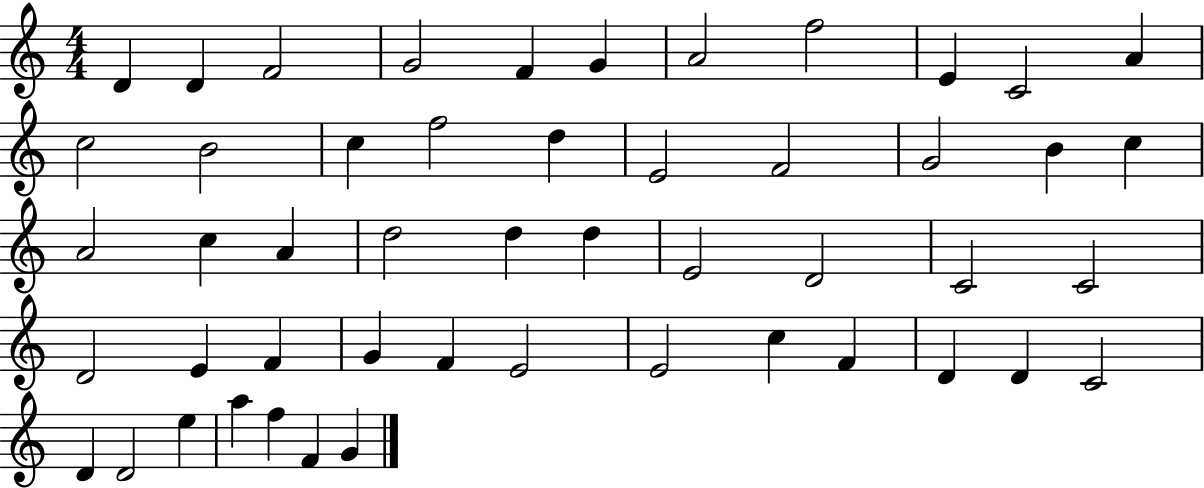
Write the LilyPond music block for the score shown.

{
  \clef treble
  \numericTimeSignature
  \time 4/4
  \key c \major
  d'4 d'4 f'2 | g'2 f'4 g'4 | a'2 f''2 | e'4 c'2 a'4 | \break c''2 b'2 | c''4 f''2 d''4 | e'2 f'2 | g'2 b'4 c''4 | \break a'2 c''4 a'4 | d''2 d''4 d''4 | e'2 d'2 | c'2 c'2 | \break d'2 e'4 f'4 | g'4 f'4 e'2 | e'2 c''4 f'4 | d'4 d'4 c'2 | \break d'4 d'2 e''4 | a''4 f''4 f'4 g'4 | \bar "|."
}